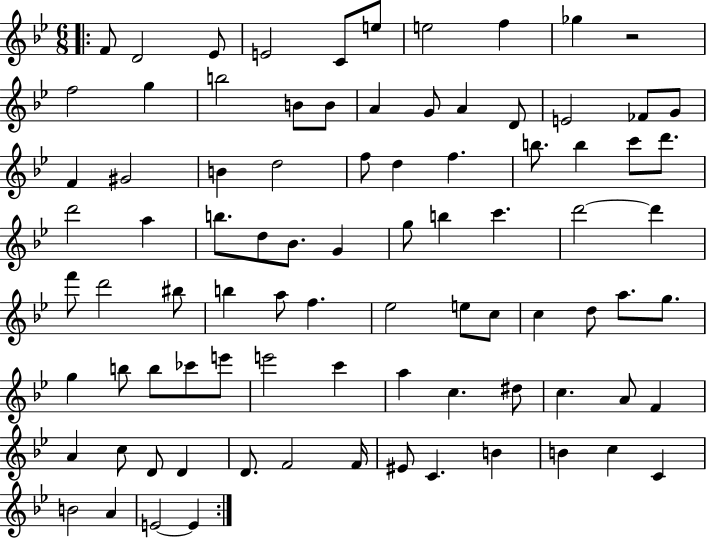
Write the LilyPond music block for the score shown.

{
  \clef treble
  \numericTimeSignature
  \time 6/8
  \key bes \major
  \repeat volta 2 { \bar ".|:" f'8 d'2 ees'8 | e'2 c'8 e''8 | e''2 f''4 | ges''4 r2 | \break f''2 g''4 | b''2 b'8 b'8 | a'4 g'8 a'4 d'8 | e'2 fes'8 g'8 | \break f'4 gis'2 | b'4 d''2 | f''8 d''4 f''4. | b''8. b''4 c'''8 d'''8. | \break d'''2 a''4 | b''8. d''8 bes'8. g'4 | g''8 b''4 c'''4. | d'''2~ d'''4 | \break f'''8 d'''2 bis''8 | b''4 a''8 f''4. | ees''2 e''8 c''8 | c''4 d''8 a''8. g''8. | \break g''4 b''8 b''8 ces'''8 e'''8 | e'''2 c'''4 | a''4 c''4. dis''8 | c''4. a'8 f'4 | \break a'4 c''8 d'8 d'4 | d'8. f'2 f'16 | eis'8 c'4. b'4 | b'4 c''4 c'4 | \break b'2 a'4 | e'2~ e'4 | }
}